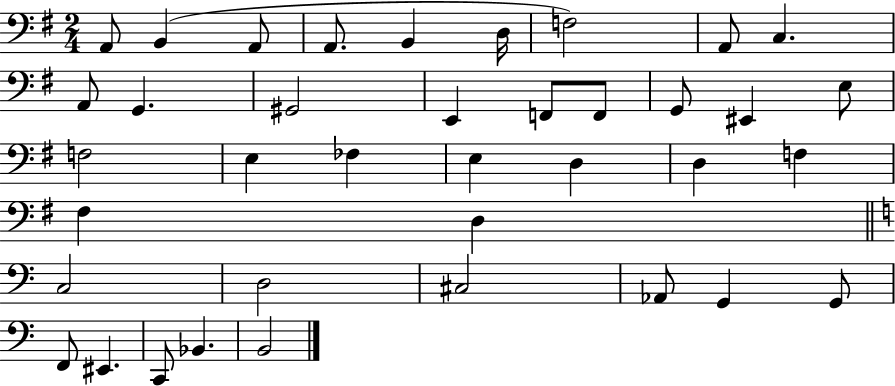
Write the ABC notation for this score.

X:1
T:
M:2/4
L:1/8
K:G clef=bass
A,, (B,,2 A,, | A,,3/2 B,,2 D,/2 | =F,4) | A,, C,3 |
A,, G,,3 | ^G,,4 | E,,2 =F,, =F,, | G,, ^E,,2 =E, |
=F,4 | E,2 _F,2 | E,2 D,2 | D,2 =F,2 |
F,2 D,2 ||
K:C clef=bass
C,4 | D,4 | ^C,4 | _A,, G,,2 G,, |
F,, ^E,,3 | C,, _B,,3 | B,,4 |]